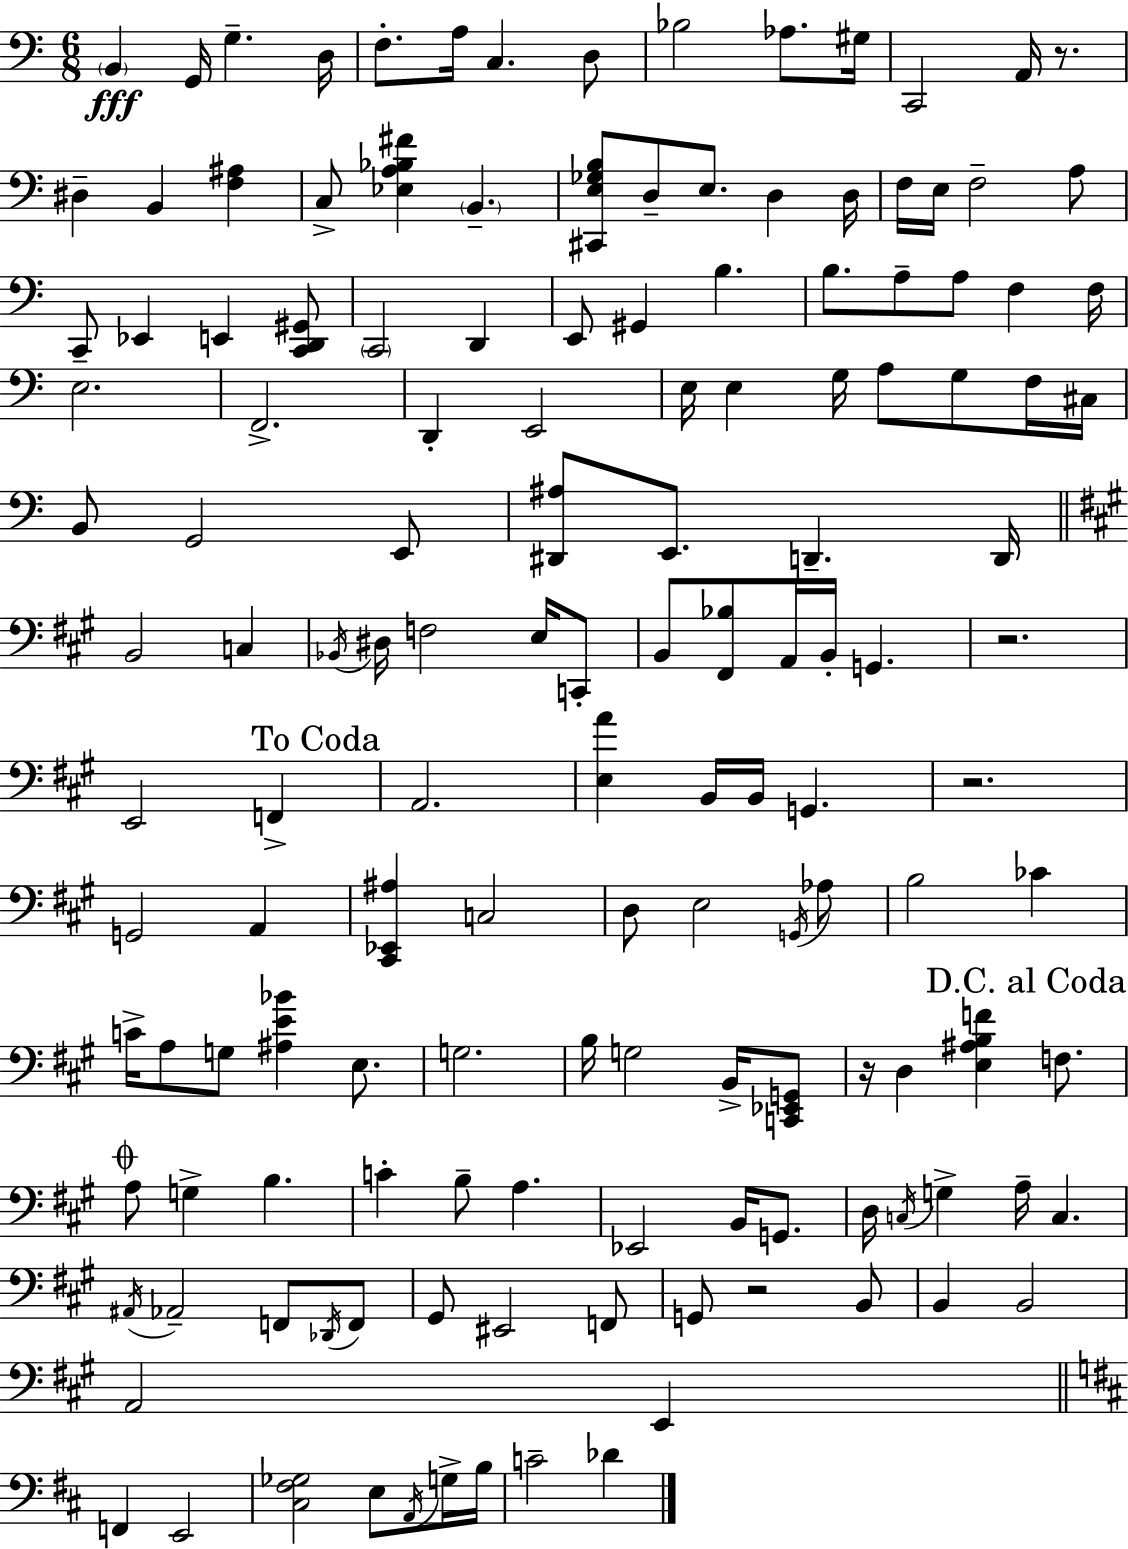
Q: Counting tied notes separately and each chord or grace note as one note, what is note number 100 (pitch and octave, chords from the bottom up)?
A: D3